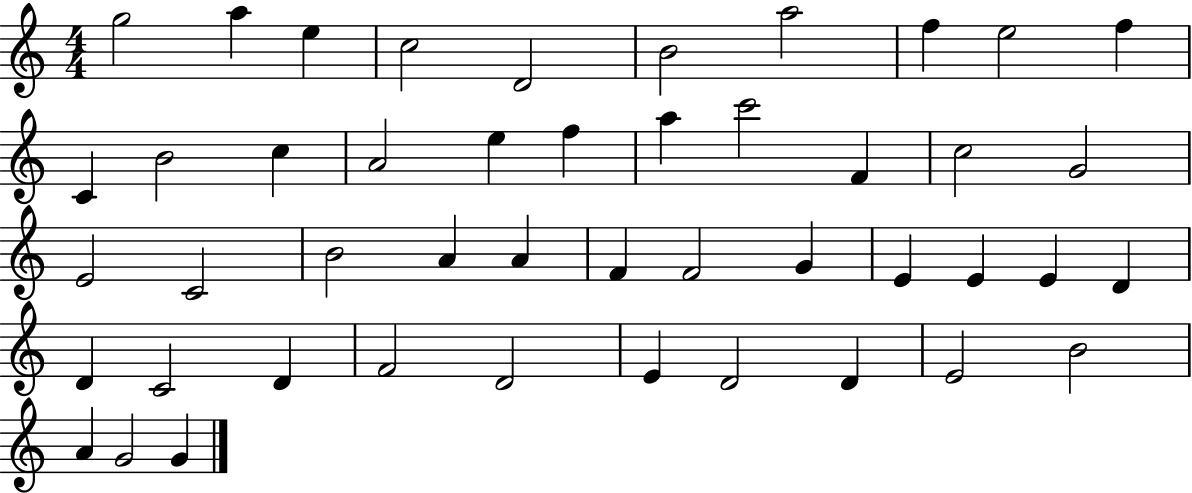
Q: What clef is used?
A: treble